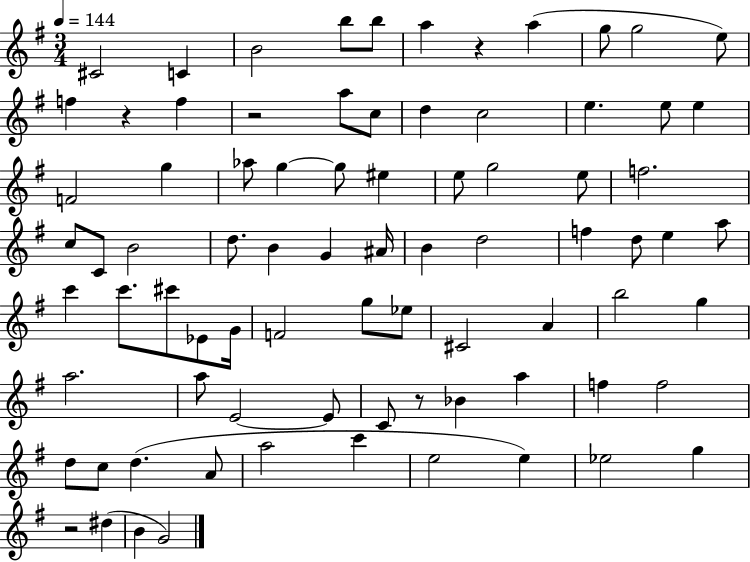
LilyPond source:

{
  \clef treble
  \numericTimeSignature
  \time 3/4
  \key g \major
  \tempo 4 = 144
  cis'2 c'4 | b'2 b''8 b''8 | a''4 r4 a''4( | g''8 g''2 e''8) | \break f''4 r4 f''4 | r2 a''8 c''8 | d''4 c''2 | e''4. e''8 e''4 | \break f'2 g''4 | aes''8 g''4~ g''8 eis''4 | e''8 g''2 e''8 | f''2. | \break c''8 c'8 b'2 | d''8. b'4 g'4 ais'16 | b'4 d''2 | f''4 d''8 e''4 a''8 | \break c'''4 c'''8. cis'''8 ees'8 g'16 | f'2 g''8 ees''8 | cis'2 a'4 | b''2 g''4 | \break a''2. | a''8 e'2~ e'8 | c'8 r8 bes'4 a''4 | f''4 f''2 | \break d''8 c''8 d''4.( a'8 | a''2 c'''4 | e''2 e''4) | ees''2 g''4 | \break r2 dis''4( | b'4 g'2) | \bar "|."
}